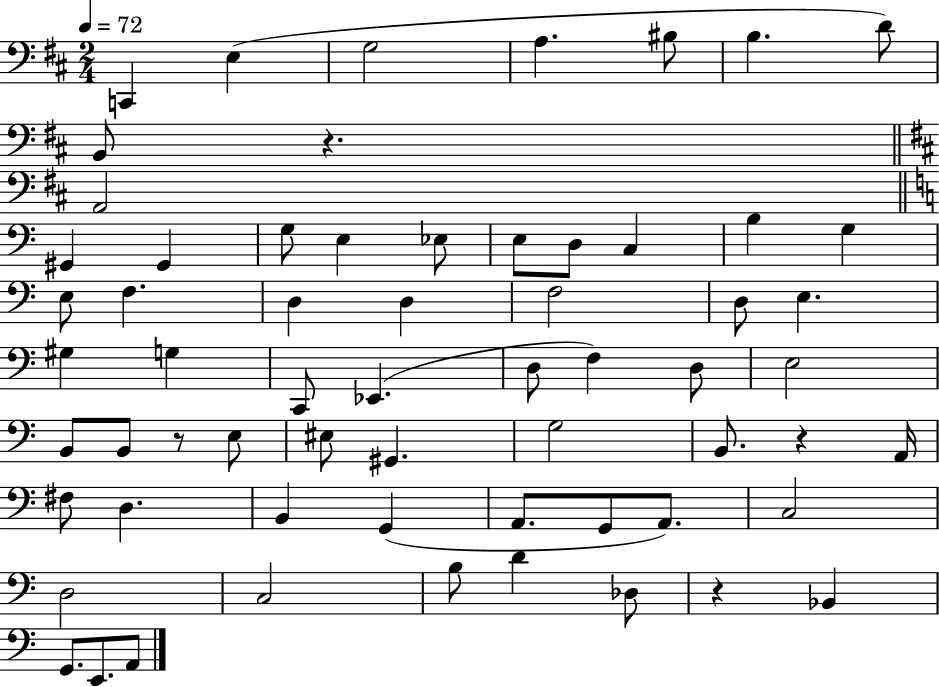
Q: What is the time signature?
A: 2/4